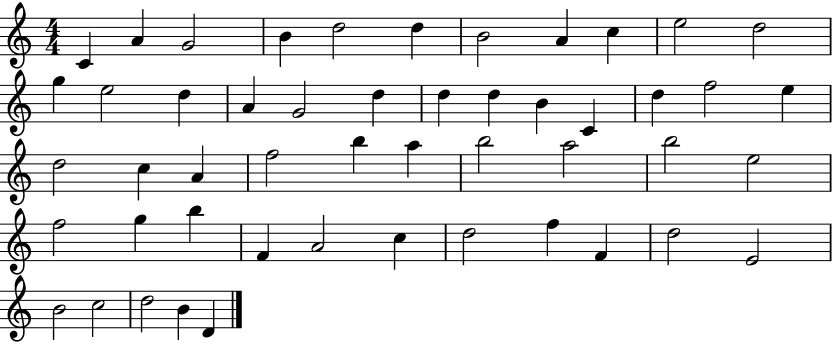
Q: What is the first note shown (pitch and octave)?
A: C4